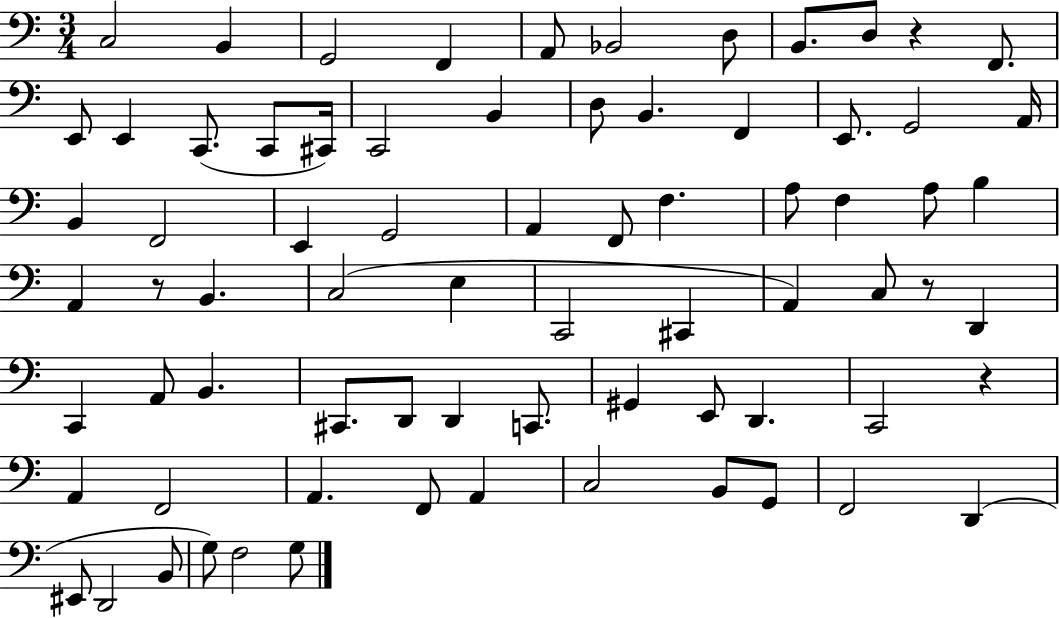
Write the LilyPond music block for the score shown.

{
  \clef bass
  \numericTimeSignature
  \time 3/4
  \key c \major
  c2 b,4 | g,2 f,4 | a,8 bes,2 d8 | b,8. d8 r4 f,8. | \break e,8 e,4 c,8.( c,8 cis,16) | c,2 b,4 | d8 b,4. f,4 | e,8. g,2 a,16 | \break b,4 f,2 | e,4 g,2 | a,4 f,8 f4. | a8 f4 a8 b4 | \break a,4 r8 b,4. | c2( e4 | c,2 cis,4 | a,4) c8 r8 d,4 | \break c,4 a,8 b,4. | cis,8. d,8 d,4 c,8. | gis,4 e,8 d,4. | c,2 r4 | \break a,4 f,2 | a,4. f,8 a,4 | c2 b,8 g,8 | f,2 d,4( | \break eis,8 d,2 b,8 | g8) f2 g8 | \bar "|."
}